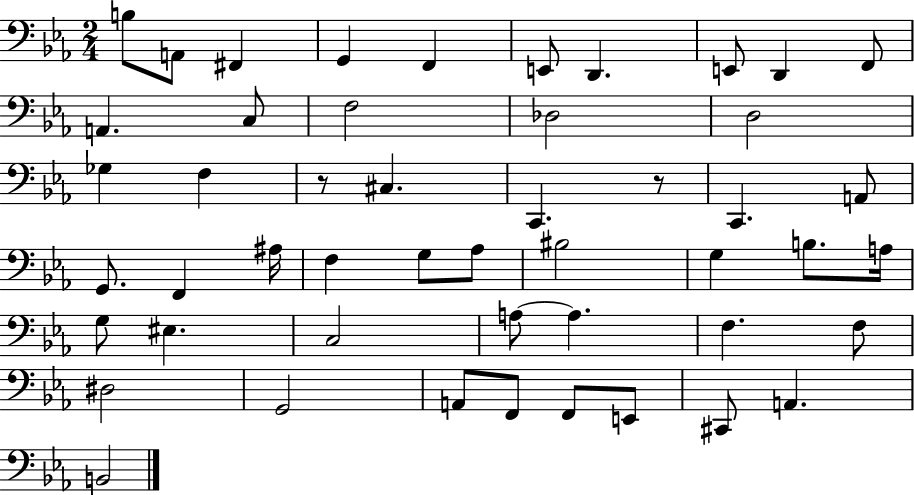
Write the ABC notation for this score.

X:1
T:
M:2/4
L:1/8
K:Eb clef=bass
=B, =A,, ^F,,2 | G,,2 F,,2 | =E,, D,,3 | =E,, D,,2 F,, |
=A,,3 C, | F,4 | _D,4 | D,4 |
_G,2 F,2 | z ^C,3 | C,,3 z | C,,3 =A,, |
G,,3/2 F,,2 ^A,/2 | F,2 G, A, | ^B,4 | G,2 =B,3/2 =A,/2 |
G, ^E,3 | C,4 | =A,- =A,3 | F,3 F, |
^D,4 | G,,4 | =A,, F,, F,, =E,, | ^C,, =A,,3 |
=B,,4 |]